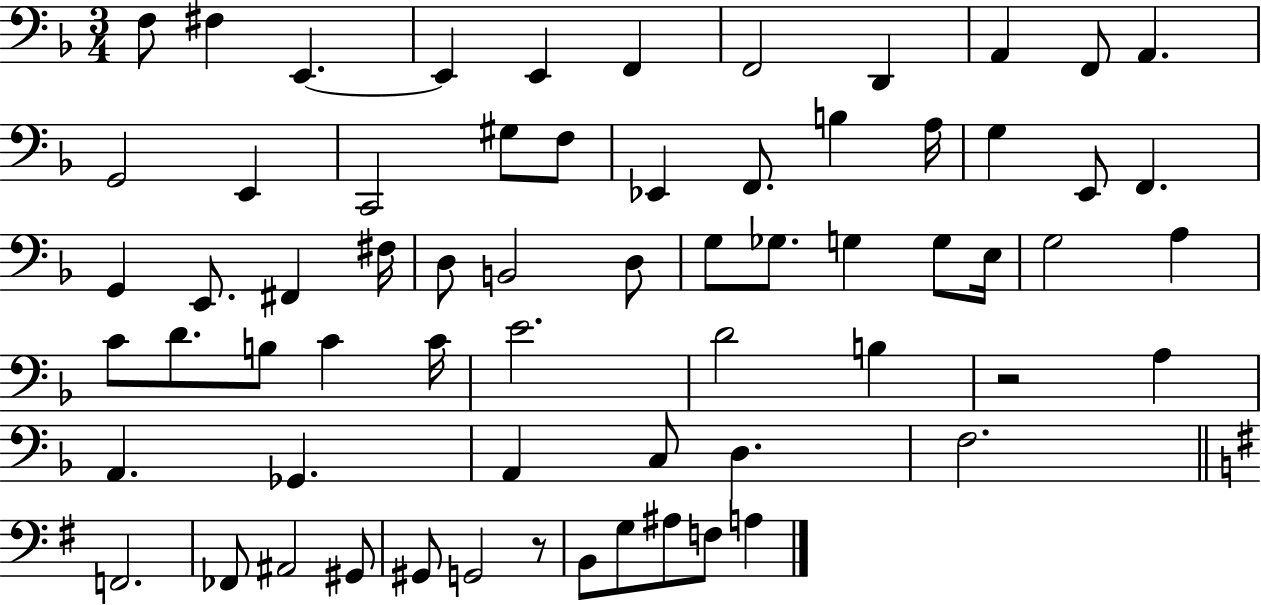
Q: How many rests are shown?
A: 2